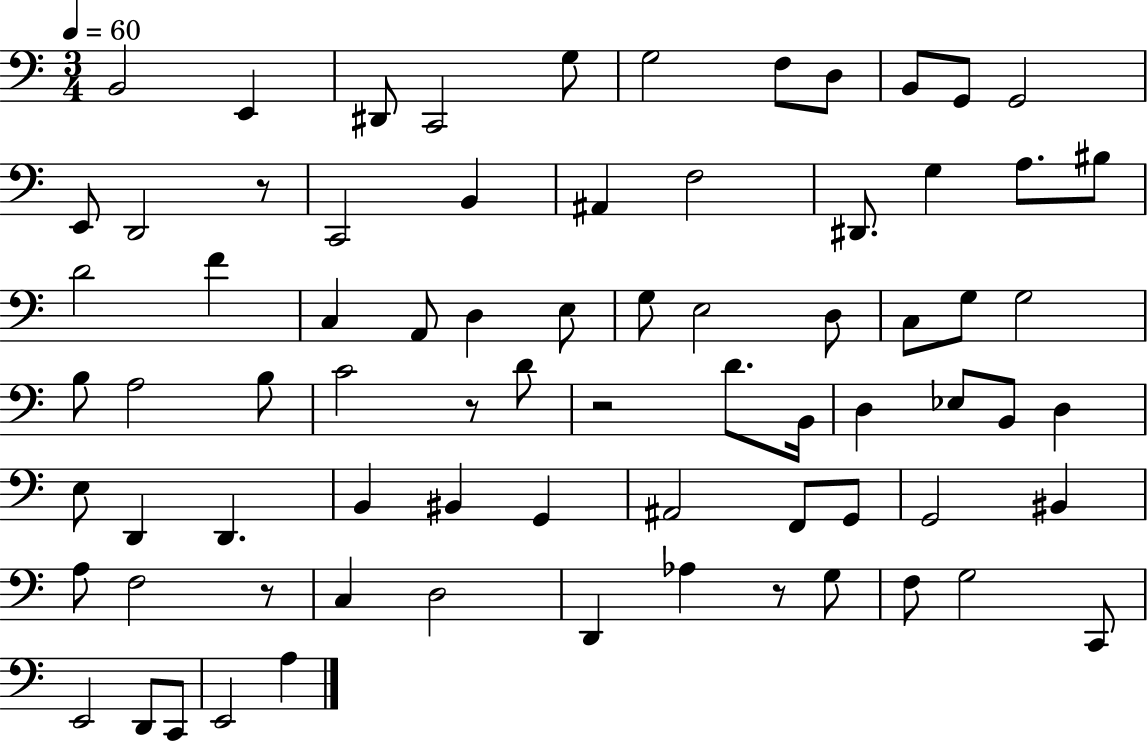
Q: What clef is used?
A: bass